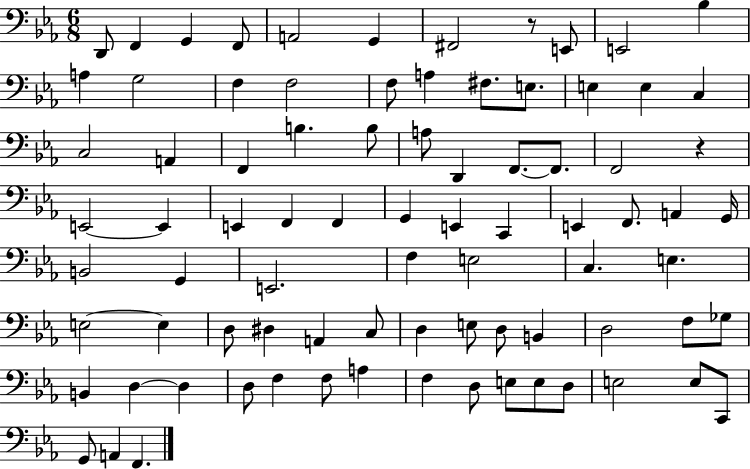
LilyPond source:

{
  \clef bass
  \numericTimeSignature
  \time 6/8
  \key ees \major
  d,8 f,4 g,4 f,8 | a,2 g,4 | fis,2 r8 e,8 | e,2 bes4 | \break a4 g2 | f4 f2 | f8 a4 fis8. e8. | e4 e4 c4 | \break c2 a,4 | f,4 b4. b8 | a8 d,4 f,8.~ f,8. | f,2 r4 | \break e,2~ e,4 | e,4 f,4 f,4 | g,4 e,4 c,4 | e,4 f,8. a,4 g,16 | \break b,2 g,4 | e,2. | f4 e2 | c4. e4. | \break e2~ e4 | d8 dis4 a,4 c8 | d4 e8 d8 b,4 | d2 f8 ges8 | \break b,4 d4~ d4 | d8 f4 f8 a4 | f4 d8 e8 e8 d8 | e2 e8 c,8 | \break g,8 a,4 f,4. | \bar "|."
}